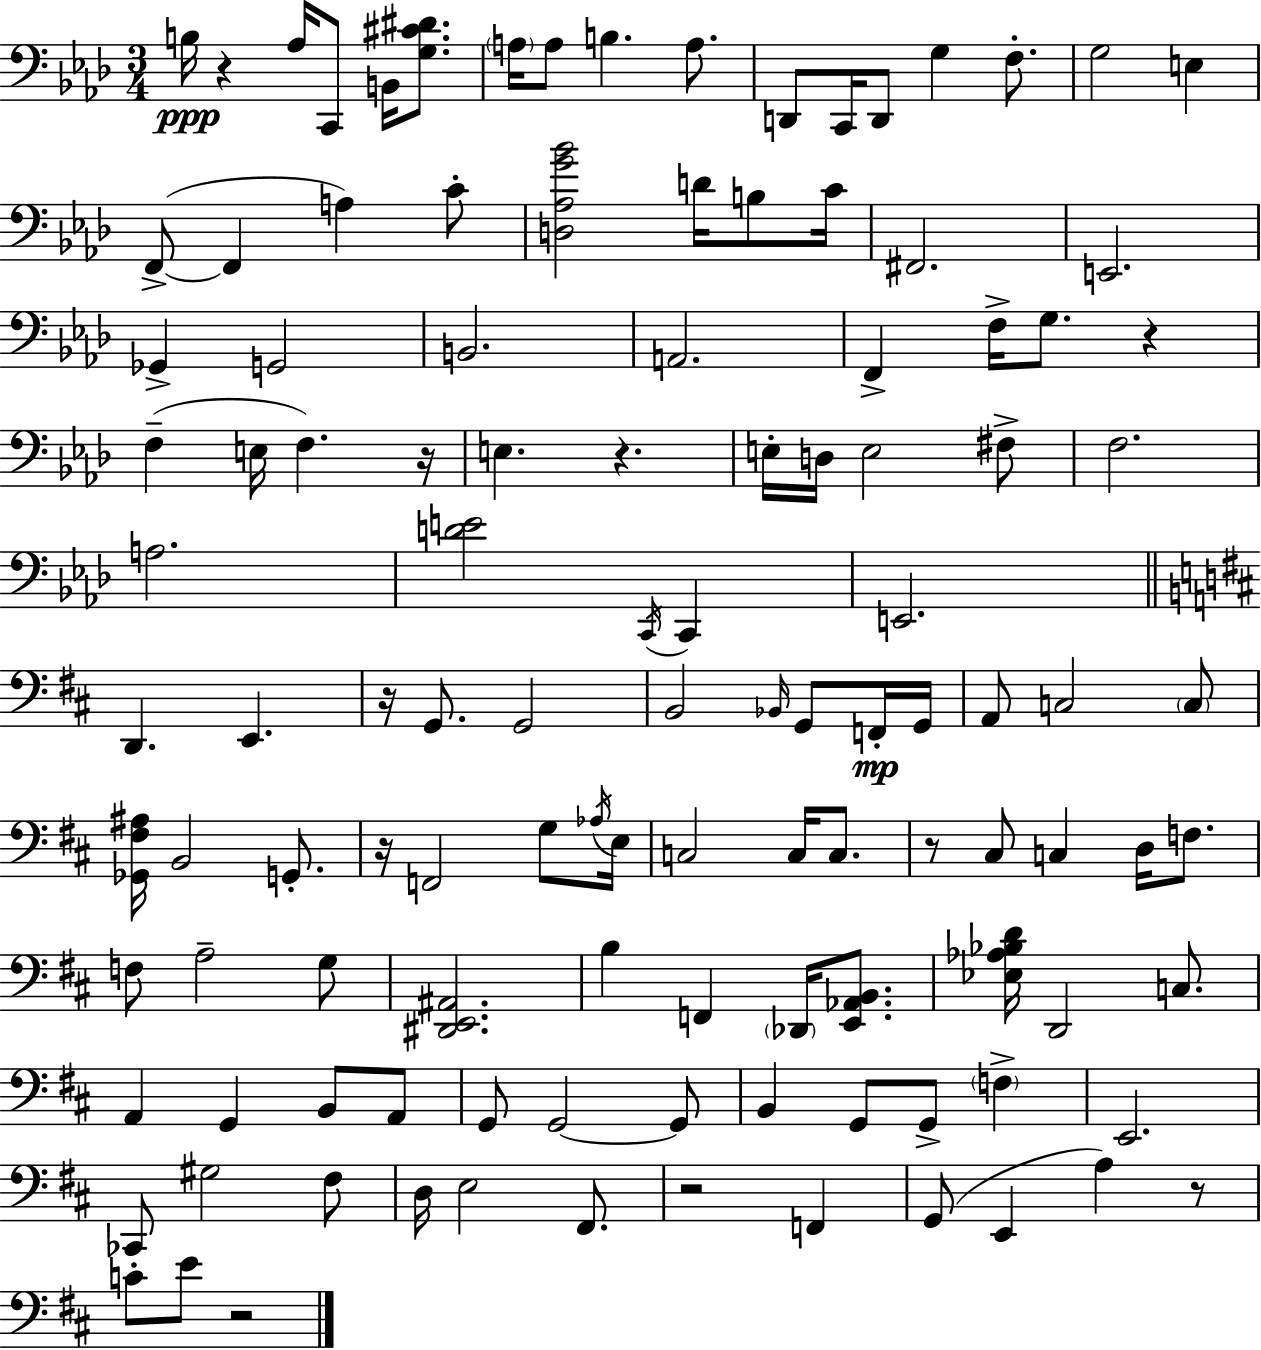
B3/s R/q Ab3/s C2/e B2/s [G3,C#4,D#4]/e. A3/s A3/e B3/q. A3/e. D2/e C2/s D2/e G3/q F3/e. G3/h E3/q F2/e F2/q A3/q C4/e [D3,Ab3,G4,Bb4]/h D4/s B3/e C4/s F#2/h. E2/h. Gb2/q G2/h B2/h. A2/h. F2/q F3/s G3/e. R/q F3/q E3/s F3/q. R/s E3/q. R/q. E3/s D3/s E3/h F#3/e F3/h. A3/h. [D4,E4]/h {C2/s} C2/q E2/h. D2/q. E2/q. R/s G2/e. G2/h B2/h {Bb2/s} G2/e F2/s G2/s A2/e C3/h C3/e [Gb2,F#3,A#3]/s B2/h G2/e. R/s F2/h G3/e {Ab3/s} E3/s C3/h C3/s C3/e. R/e C#3/e C3/q D3/s F3/e. F3/e A3/h G3/e [D#2,E2,A#2]/h. B3/q F2/q Db2/s [E2,Ab2,B2]/e. [Eb3,Ab3,Bb3,D4]/s D2/h C3/e. A2/q G2/q B2/e A2/e G2/e G2/h G2/e B2/q G2/e G2/e F3/q E2/h. Cb2/e G#3/h F#3/e D3/s E3/h F#2/e. R/h F2/q G2/e E2/q A3/q R/e C4/e E4/e R/h